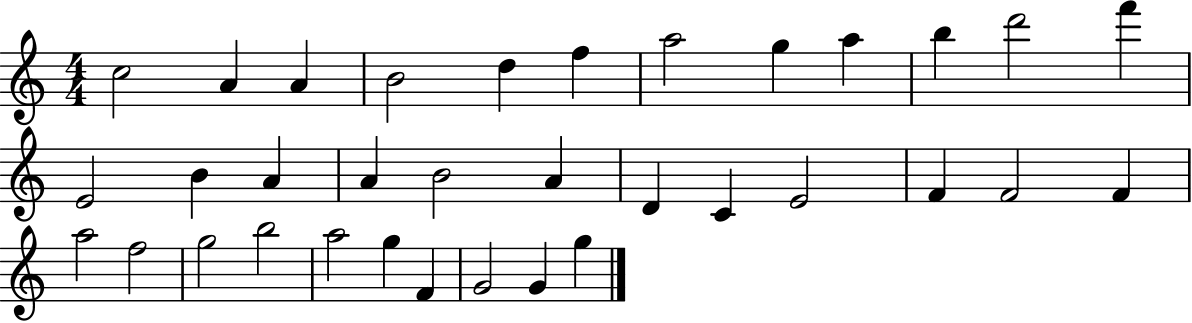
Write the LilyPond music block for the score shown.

{
  \clef treble
  \numericTimeSignature
  \time 4/4
  \key c \major
  c''2 a'4 a'4 | b'2 d''4 f''4 | a''2 g''4 a''4 | b''4 d'''2 f'''4 | \break e'2 b'4 a'4 | a'4 b'2 a'4 | d'4 c'4 e'2 | f'4 f'2 f'4 | \break a''2 f''2 | g''2 b''2 | a''2 g''4 f'4 | g'2 g'4 g''4 | \break \bar "|."
}